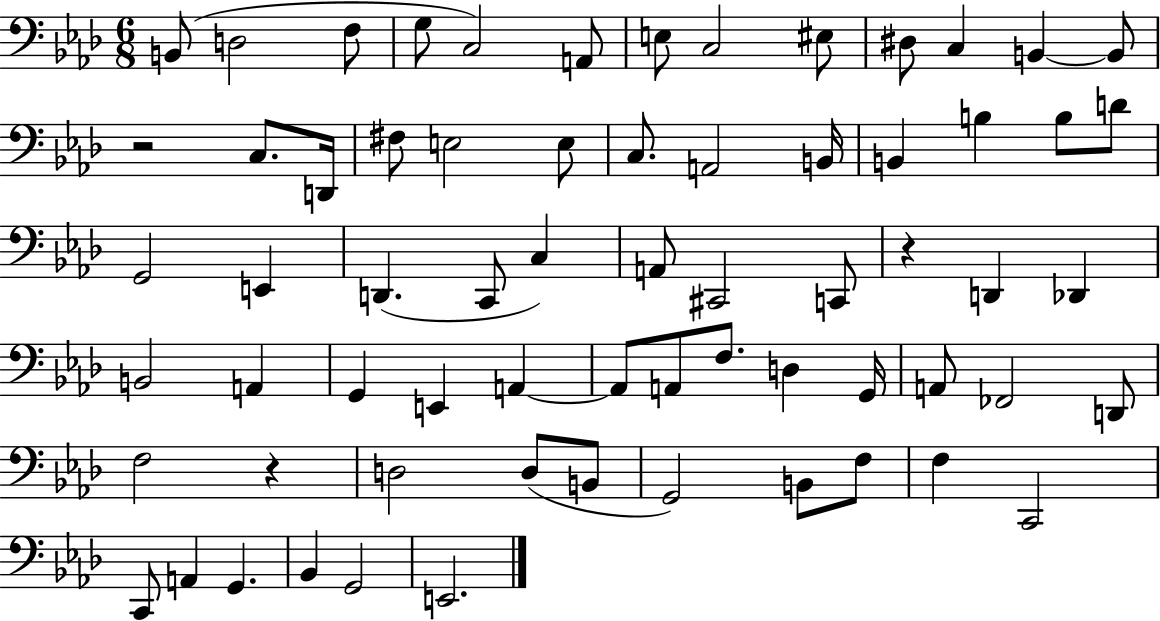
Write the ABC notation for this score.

X:1
T:
M:6/8
L:1/8
K:Ab clef=bass
(=B,, =D,4 F, | G, C,4) =A,, | =E, C,4 ^E, | ^D, C,2 =B,,2- =B,, |
z4 C,3/2 =D,,/2 | ^F, =E,4 =E, | C,3/2 =A,,4 =B,,/2 | =B,,2 =B,2 =B, =D |
G,,4 =E,,2 | (=D,,3 C,, C,2) | =A,, ^C,,4 =C,, | z2 =D,,2 _D,,2 |
=B,,4 =A,,2 | G,,2 =E,,2 =A,,2- | =A,, =A,, F,3/2 =D,2 G,,/2 | =A,, _F,,4 =D,, |
F,4 z2 | =D,4 (=D, =B,, | G,,4) =B,, F, | F,2 C,,4 |
C,, =A,,2 G,,3 | B,,2 G,,4 | =E,,6 |]